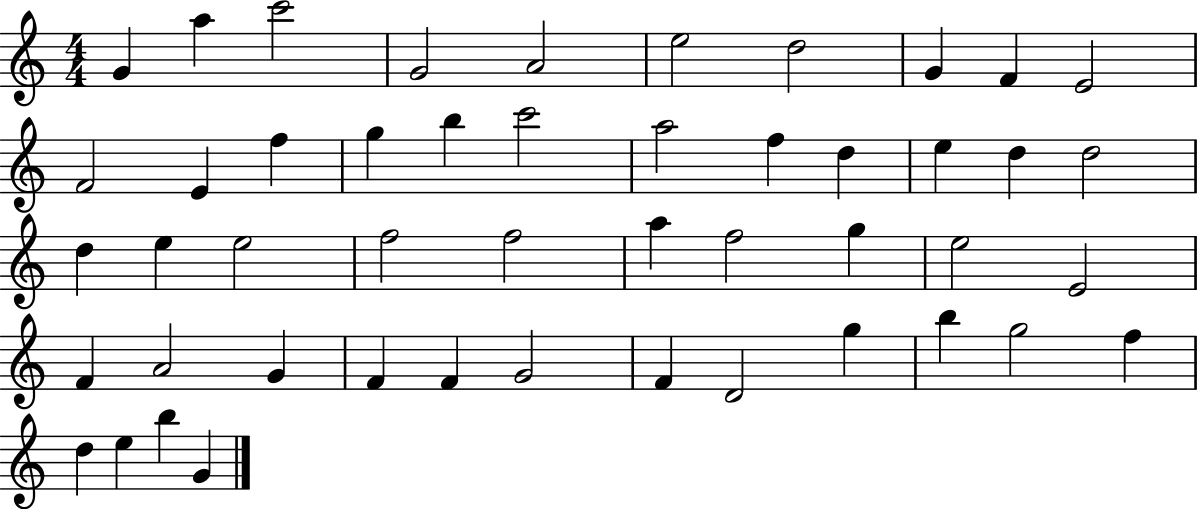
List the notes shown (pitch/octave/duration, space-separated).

G4/q A5/q C6/h G4/h A4/h E5/h D5/h G4/q F4/q E4/h F4/h E4/q F5/q G5/q B5/q C6/h A5/h F5/q D5/q E5/q D5/q D5/h D5/q E5/q E5/h F5/h F5/h A5/q F5/h G5/q E5/h E4/h F4/q A4/h G4/q F4/q F4/q G4/h F4/q D4/h G5/q B5/q G5/h F5/q D5/q E5/q B5/q G4/q